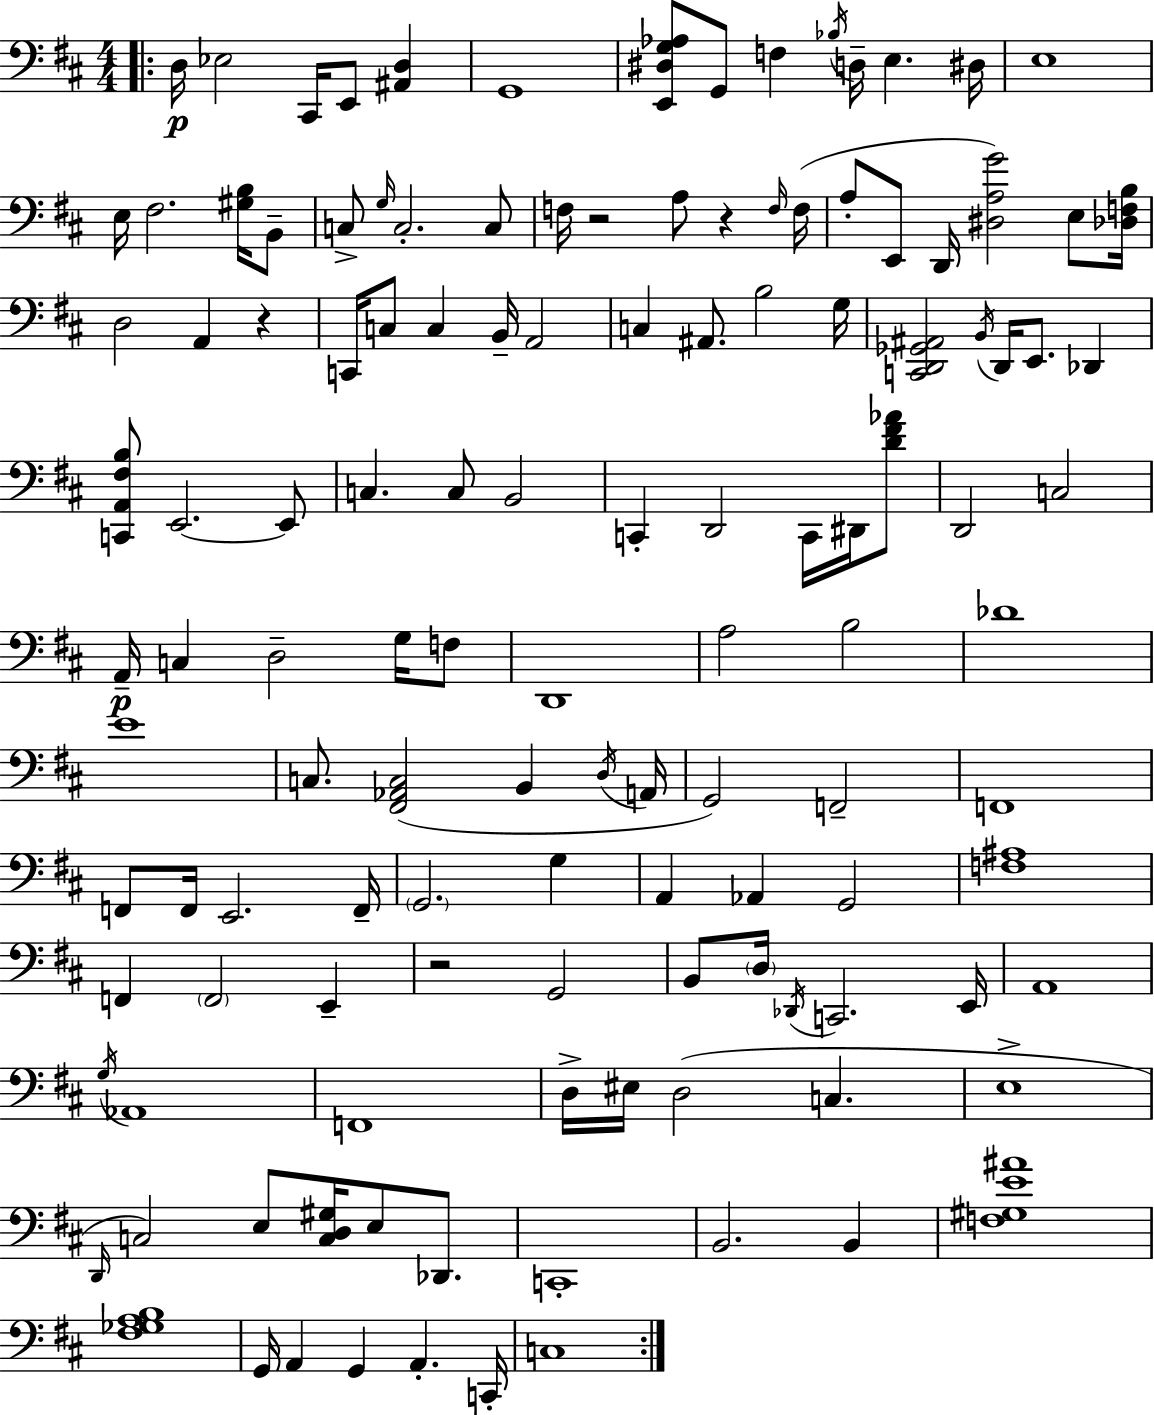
D3/s Eb3/h C#2/s E2/e [A#2,D3]/q G2/w [E2,D#3,G3,Ab3]/e G2/e F3/q {Bb3/s} D3/s E3/q. D#3/s E3/w E3/s F#3/h. [G#3,B3]/s B2/e C3/e {G3/s} C3/h. C3/e F3/s R/h A3/e R/q {F3/s} F3/s A3/e E2/e D2/s [D#3,A3,G4]/h E3/e [Db3,F3,B3]/s D3/h A2/q R/q C2/s C3/e C3/q B2/s A2/h C3/q A#2/e. B3/h G3/s [C2,D2,Gb2,A#2]/h {B2/s} D2/s E2/e. Db2/q [C2,A2,F#3,B3]/e E2/h. E2/e C3/q. C3/e B2/h C2/q D2/h C2/s D#2/s [D4,F#4,Ab4]/e D2/h C3/h A2/s C3/q D3/h G3/s F3/e D2/w A3/h B3/h Db4/w E4/w C3/e. [F#2,Ab2,C3]/h B2/q {D3/s} A2/s G2/h F2/h F2/w F2/e F2/s E2/h. F2/s G2/h. G3/q A2/q Ab2/q G2/h [F3,A#3]/w F2/q F2/h E2/q R/h G2/h B2/e D3/s {Db2/s} C2/h. E2/s A2/w {G3/s} Ab2/w F2/w D3/s E#3/s D3/h C3/q. E3/w {D2/s} C3/h E3/e [C3,D3,G#3]/s E3/e Db2/e. C2/w B2/h. B2/q [F3,G#3,E4,A#4]/w [F#3,Gb3,A3,B3]/w G2/s A2/q G2/q A2/q. C2/s C3/w